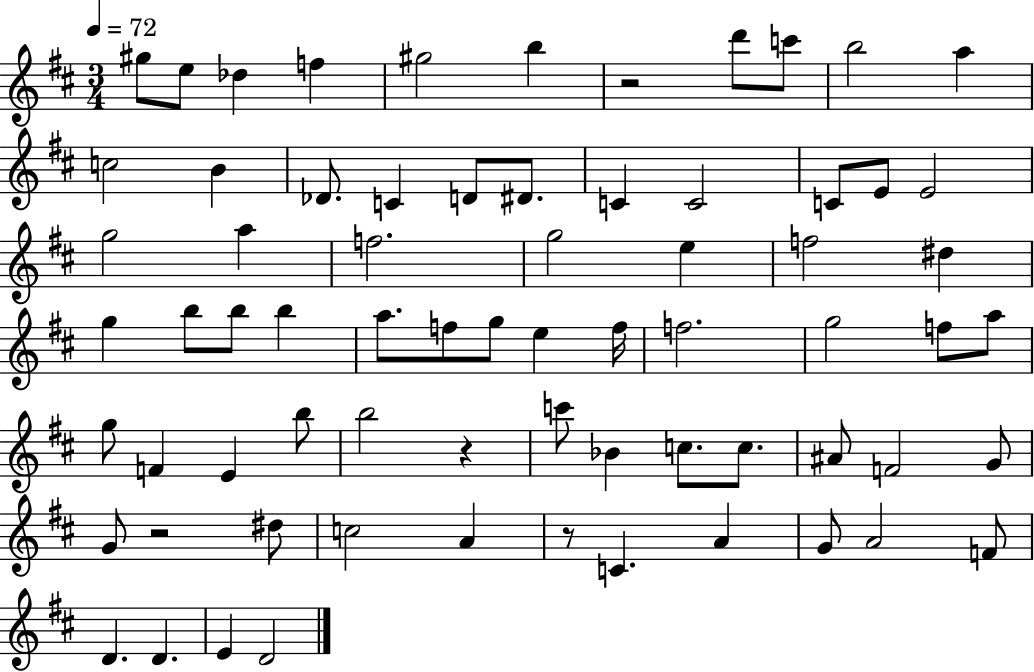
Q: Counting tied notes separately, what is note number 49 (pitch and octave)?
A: C5